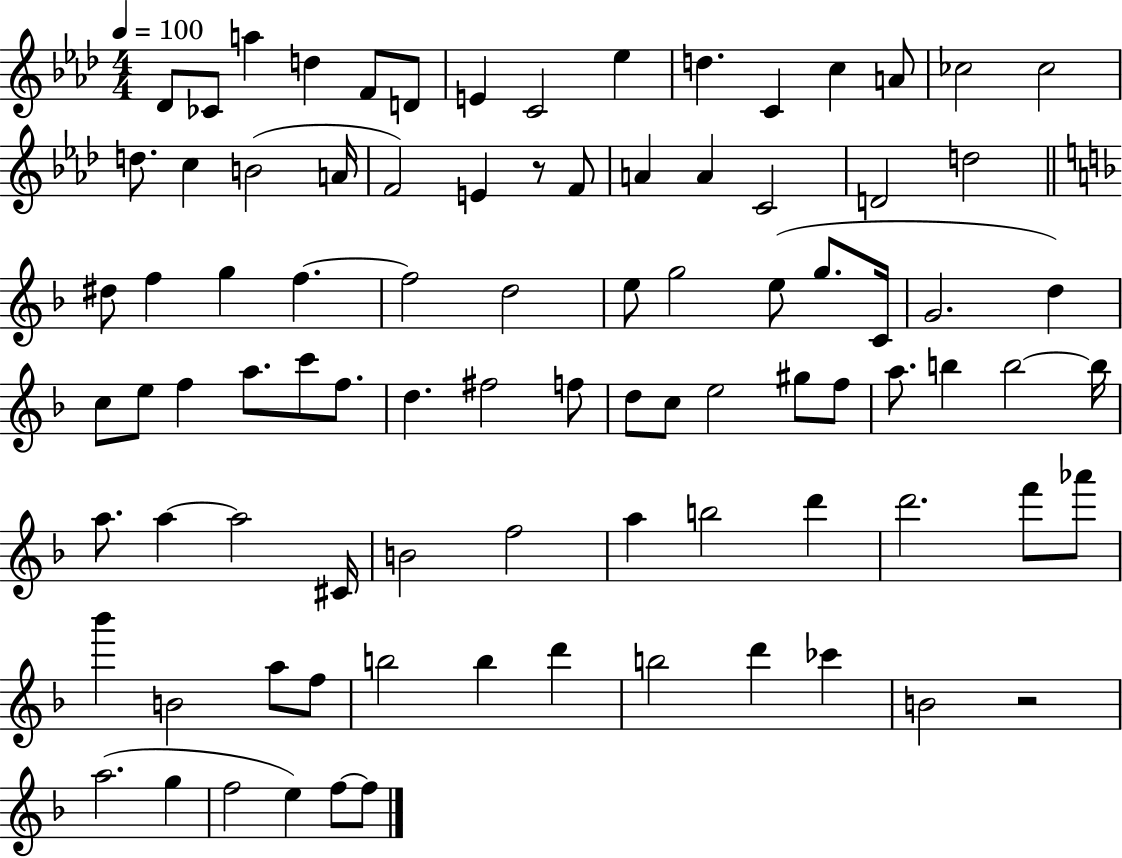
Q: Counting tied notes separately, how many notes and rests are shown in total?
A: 89